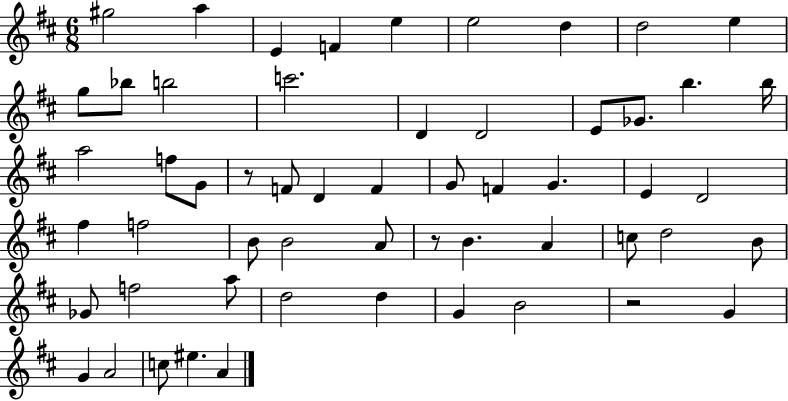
G#5/h A5/q E4/q F4/q E5/q E5/h D5/q D5/h E5/q G5/e Bb5/e B5/h C6/h. D4/q D4/h E4/e Gb4/e. B5/q. B5/s A5/h F5/e G4/e R/e F4/e D4/q F4/q G4/e F4/q G4/q. E4/q D4/h F#5/q F5/h B4/e B4/h A4/e R/e B4/q. A4/q C5/e D5/h B4/e Gb4/e F5/h A5/e D5/h D5/q G4/q B4/h R/h G4/q G4/q A4/h C5/e E#5/q. A4/q